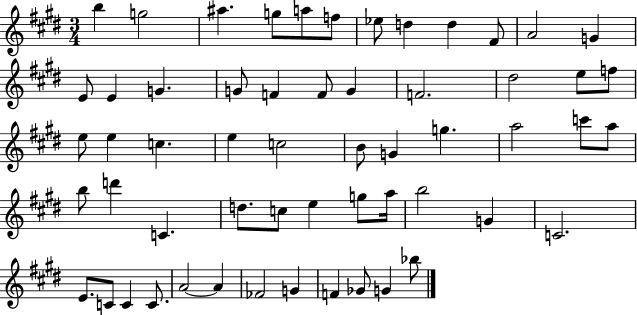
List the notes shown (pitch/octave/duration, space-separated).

B5/q G5/h A#5/q. G5/e A5/e F5/e Eb5/e D5/q D5/q F#4/e A4/h G4/q E4/e E4/q G4/q. G4/e F4/q F4/e G4/q F4/h. D#5/h E5/e F5/e E5/e E5/q C5/q. E5/q C5/h B4/e G4/q G5/q. A5/h C6/e A5/e B5/e D6/q C4/q. D5/e. C5/e E5/q G5/e A5/s B5/h G4/q C4/h. E4/e. C4/e C4/q C4/e. A4/h A4/q Fb4/h G4/q F4/q Gb4/e G4/q Bb5/e